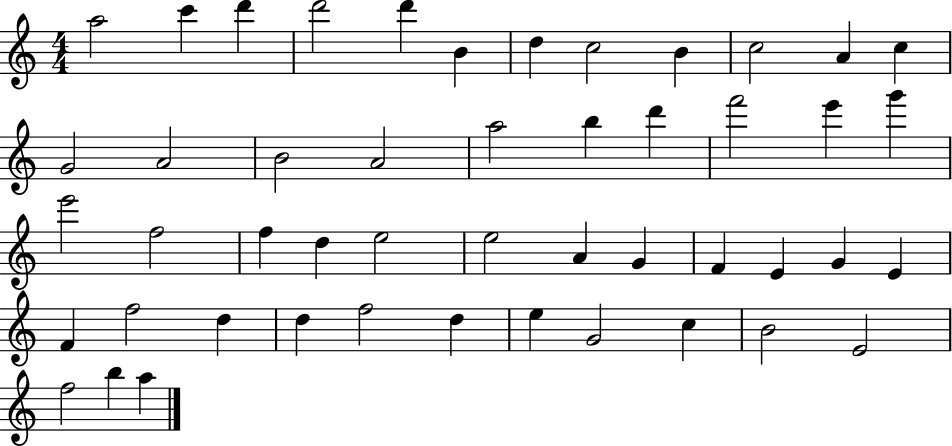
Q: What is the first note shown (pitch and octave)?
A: A5